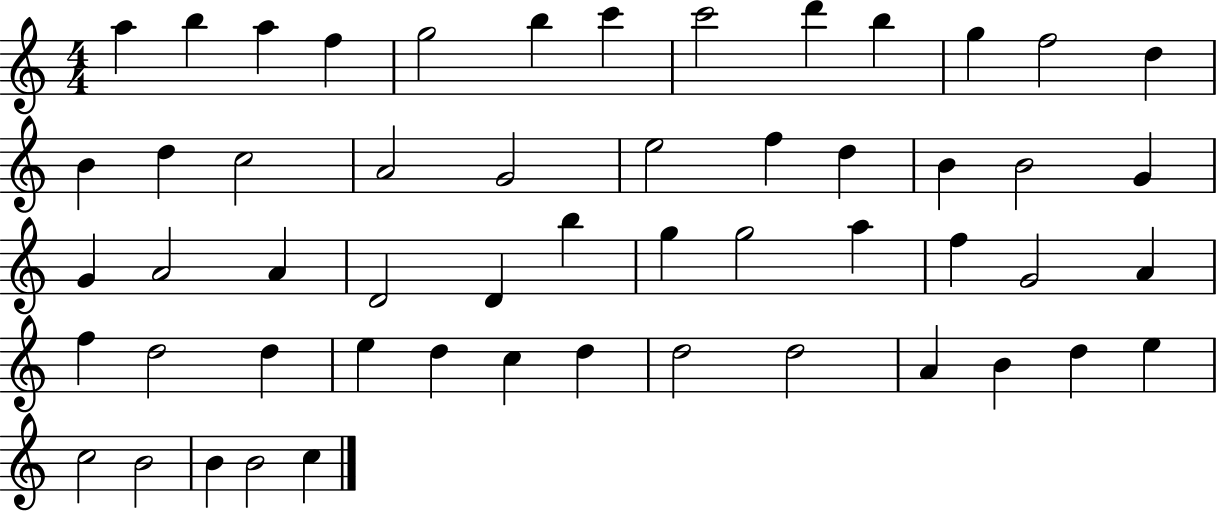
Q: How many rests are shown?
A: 0